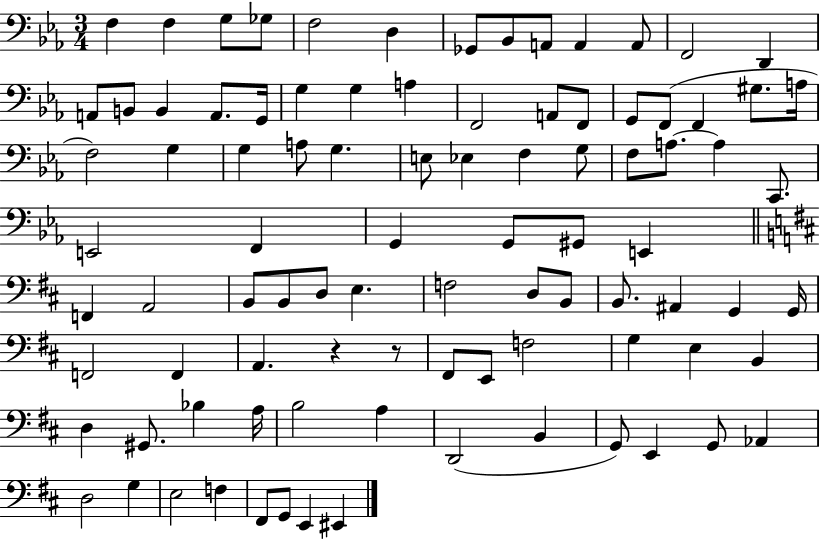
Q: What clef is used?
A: bass